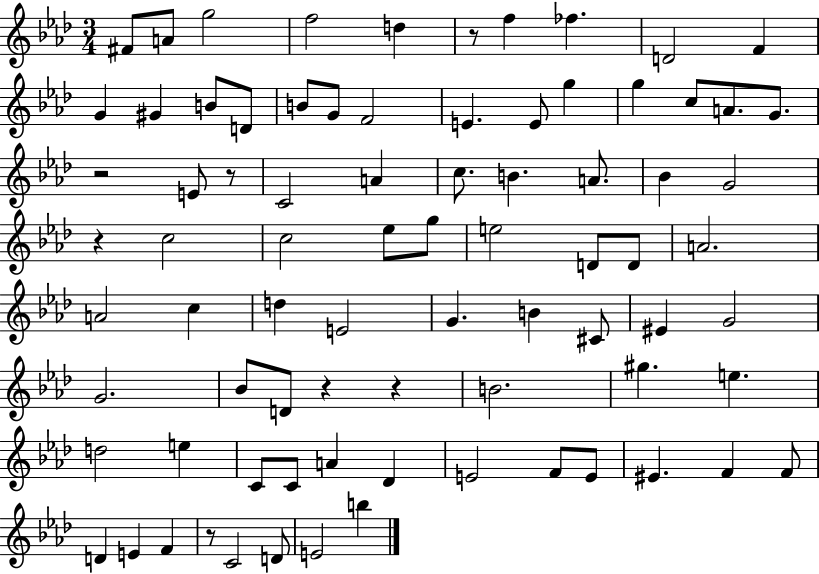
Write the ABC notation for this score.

X:1
T:
M:3/4
L:1/8
K:Ab
^F =A g4 | f4 =d2 | z f2 _f3 | =D4 F2 |
G2 ^G2 =B =D | =B G F4 | =E3 =E g2 | g2 c =A3/2 G3/2 |
z4 =E z | C4 =A2 | c3/2 =B3 =A3/2 | B2 G4 |
z2 c4 | c4 e g | =e4 =D =D | =A6 |
=A4 c2 | =d2 =E4 | G3 =B2 ^C | ^E2 G4 |
G6 | B =D z2 z2 | =B6 | ^g3 =e3 |
=d4 =e2 | C C =A2 D2 | =E4 F =E | ^E3 F2 F |
=D2 =E2 F2 | z C4 =D | =E4 =b2 |]